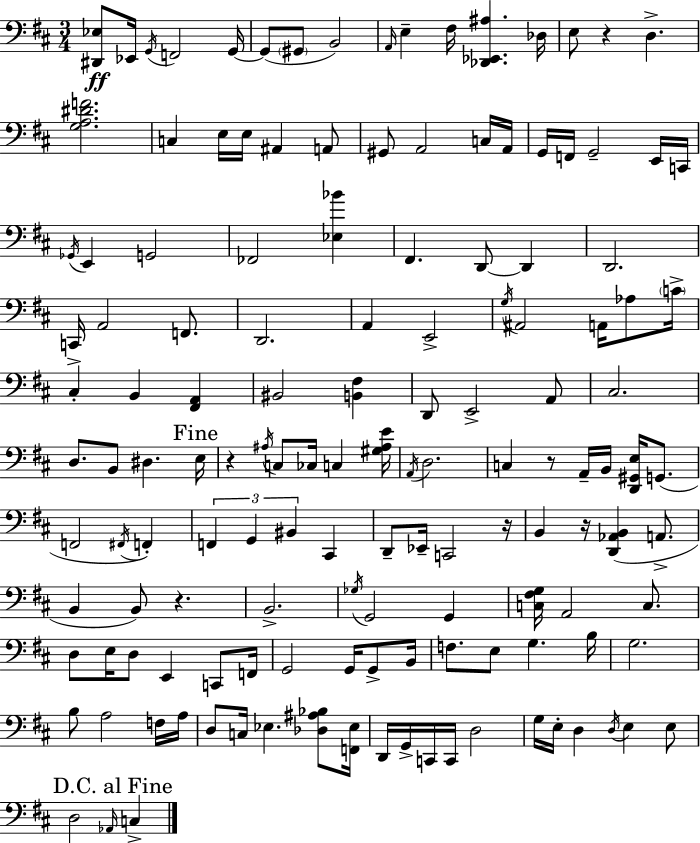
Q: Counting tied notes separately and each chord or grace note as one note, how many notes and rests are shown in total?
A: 141